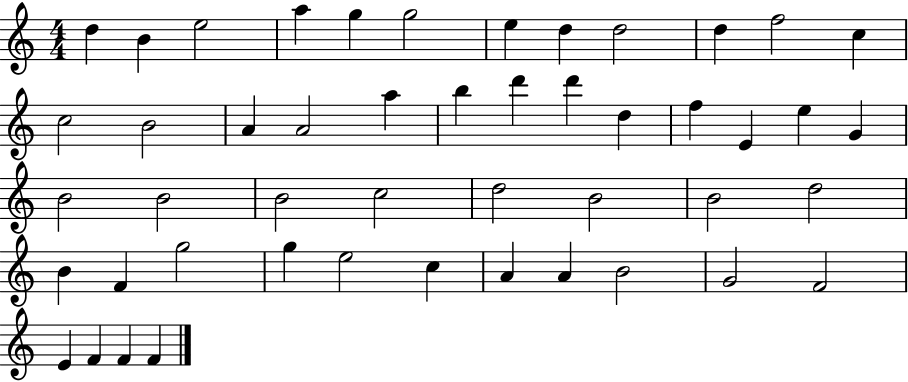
{
  \clef treble
  \numericTimeSignature
  \time 4/4
  \key c \major
  d''4 b'4 e''2 | a''4 g''4 g''2 | e''4 d''4 d''2 | d''4 f''2 c''4 | \break c''2 b'2 | a'4 a'2 a''4 | b''4 d'''4 d'''4 d''4 | f''4 e'4 e''4 g'4 | \break b'2 b'2 | b'2 c''2 | d''2 b'2 | b'2 d''2 | \break b'4 f'4 g''2 | g''4 e''2 c''4 | a'4 a'4 b'2 | g'2 f'2 | \break e'4 f'4 f'4 f'4 | \bar "|."
}